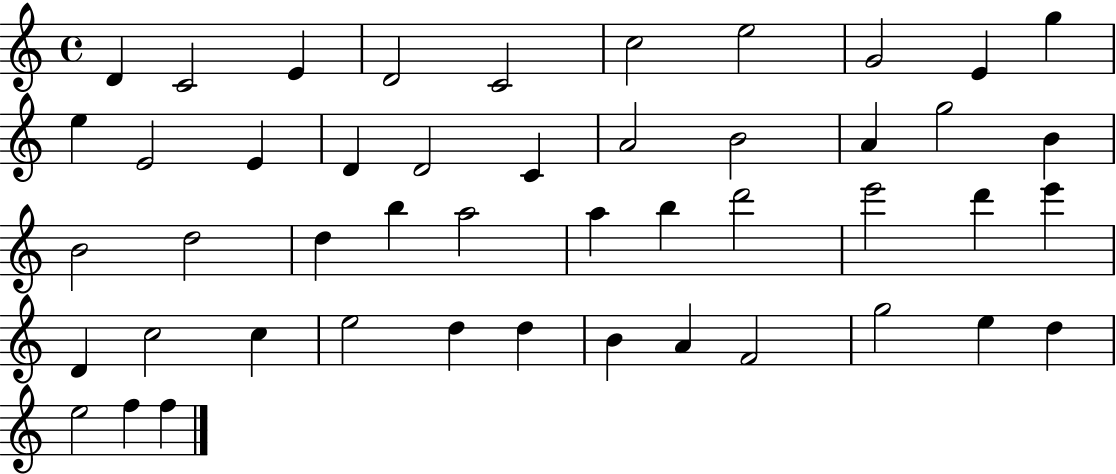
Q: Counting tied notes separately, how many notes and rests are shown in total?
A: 47